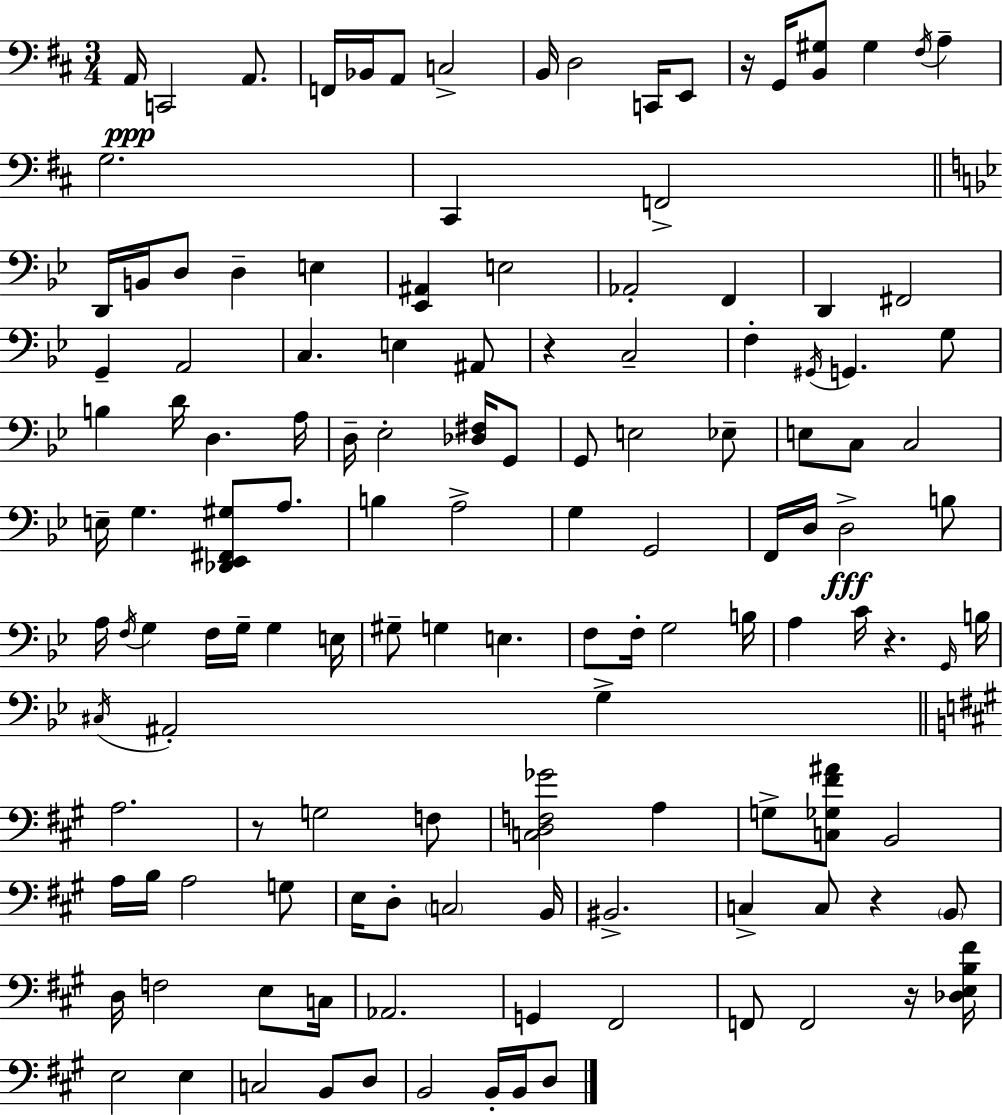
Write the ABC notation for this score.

X:1
T:
M:3/4
L:1/8
K:D clef=bass
!ppp!A,,/2 =C,,4 A,,3/2 | =F,,/2 _B,,/2 A,, !accent!=C,4 | B,,/2 D,4 =C,,/2 E,, | z/2 G,,/2 [B,,^G,] ^G,2 {/F,/2} !tenuto!A,2 |
G,6 | C,,2 !accent!=F,,4 ||
K:Bb clef=bass
D,,/2 =B,,/2 D, !tenuto!D,2 =E,2 | [E,,^A,,]2 =E,4 | ._A,,4 F,,2 | D,,2 ^F,,4 |
!tenuto!G,,2 A,,4 | C,3 =E,2 ^A,, | z2 !tenuto!C,4 | .F,2 {/^G,,/2} =G,,3 =G, |
=B,2 D/2 D,3 A,/2 | !tenuto!D,/2 .E,4 [_D,^F,]/2 G,, | G,, =E,4 !tenuto!_E, | =E, C, C,4 |
!tenuto!=E,/2 G,3 [_D,,_E,,^F,,^G,] A,3/2 | =B,2 !accent!A,4 | G,2 G,,4 | F,,/2 D,/2 !fff!!accent!D,4 =B, |
A,/2 {/F,/2} G,2 F,/2 !tenuto!G,/2 G,2 =E,/2 | !tenuto!^G, =G,2 =E,3 | F, .F,/2 G,4 =B,/2 | A,2 C/2 z3 {G,,/2} =B,/2 |
{/^C,/2} .^A,,4 !accent!G,2 ||
K:A clef=bass
A,6 | z =G,4 =F, | [=C,D,=F,_G]4 A,2 | !accent!=G, [=C,_G,F^A] B,,4 |
A,/2 B,/2 A,4 =G, | E,/2 .D, =C,4 B,,/2 | !accent!^B,,6 | !accent!=C,2 =C, z2 B,, |
D,/2 =F,4 E, =C,/2 | _A,,6 | =G,,2 F,,4 | =F,, =F,,4 z/2 [_D,E,B,^F]/2 |
E,4 E,2 | =C,4 B,, D, | B,,4 .B,,/2 B,,/2 D, |]